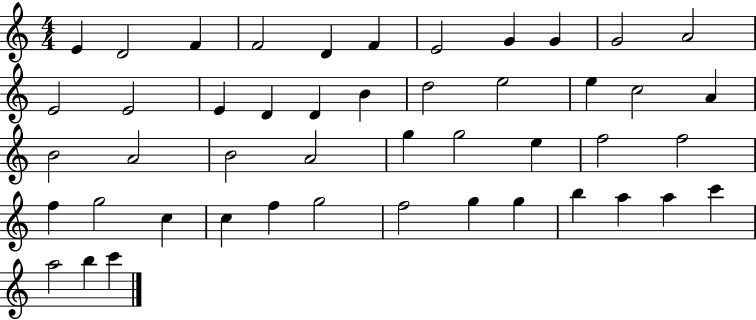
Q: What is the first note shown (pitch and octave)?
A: E4